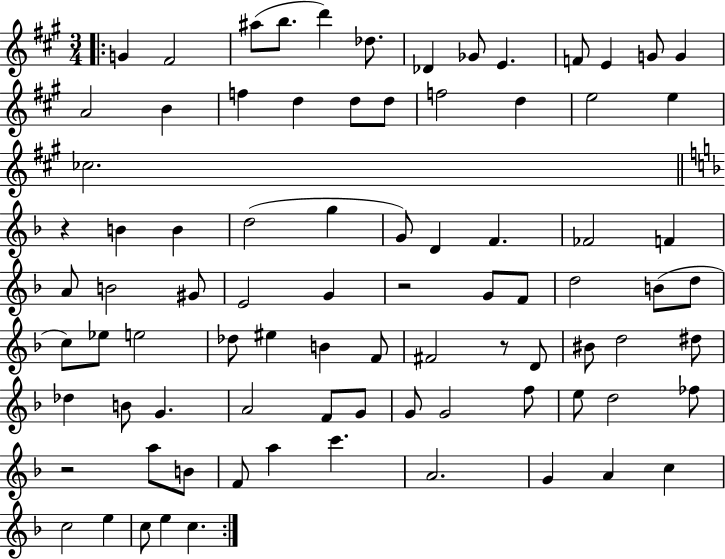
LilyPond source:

{
  \clef treble
  \numericTimeSignature
  \time 3/4
  \key a \major
  \repeat volta 2 { \bar ".|:" g'4 fis'2 | ais''8( b''8. d'''4) des''8. | des'4 ges'8 e'4. | f'8 e'4 g'8 g'4 | \break a'2 b'4 | f''4 d''4 d''8 d''8 | f''2 d''4 | e''2 e''4 | \break ces''2. | \bar "||" \break \key d \minor r4 b'4 b'4 | d''2( g''4 | g'8) d'4 f'4. | fes'2 f'4 | \break a'8 b'2 gis'8 | e'2 g'4 | r2 g'8 f'8 | d''2 b'8( d''8 | \break c''8) ees''8 e''2 | des''8 eis''4 b'4 f'8 | fis'2 r8 d'8 | bis'8 d''2 dis''8 | \break des''4 b'8 g'4. | a'2 f'8 g'8 | g'8 g'2 f''8 | e''8 d''2 fes''8 | \break r2 a''8 b'8 | f'8 a''4 c'''4. | a'2. | g'4 a'4 c''4 | \break c''2 e''4 | c''8 e''4 c''4. | }
}